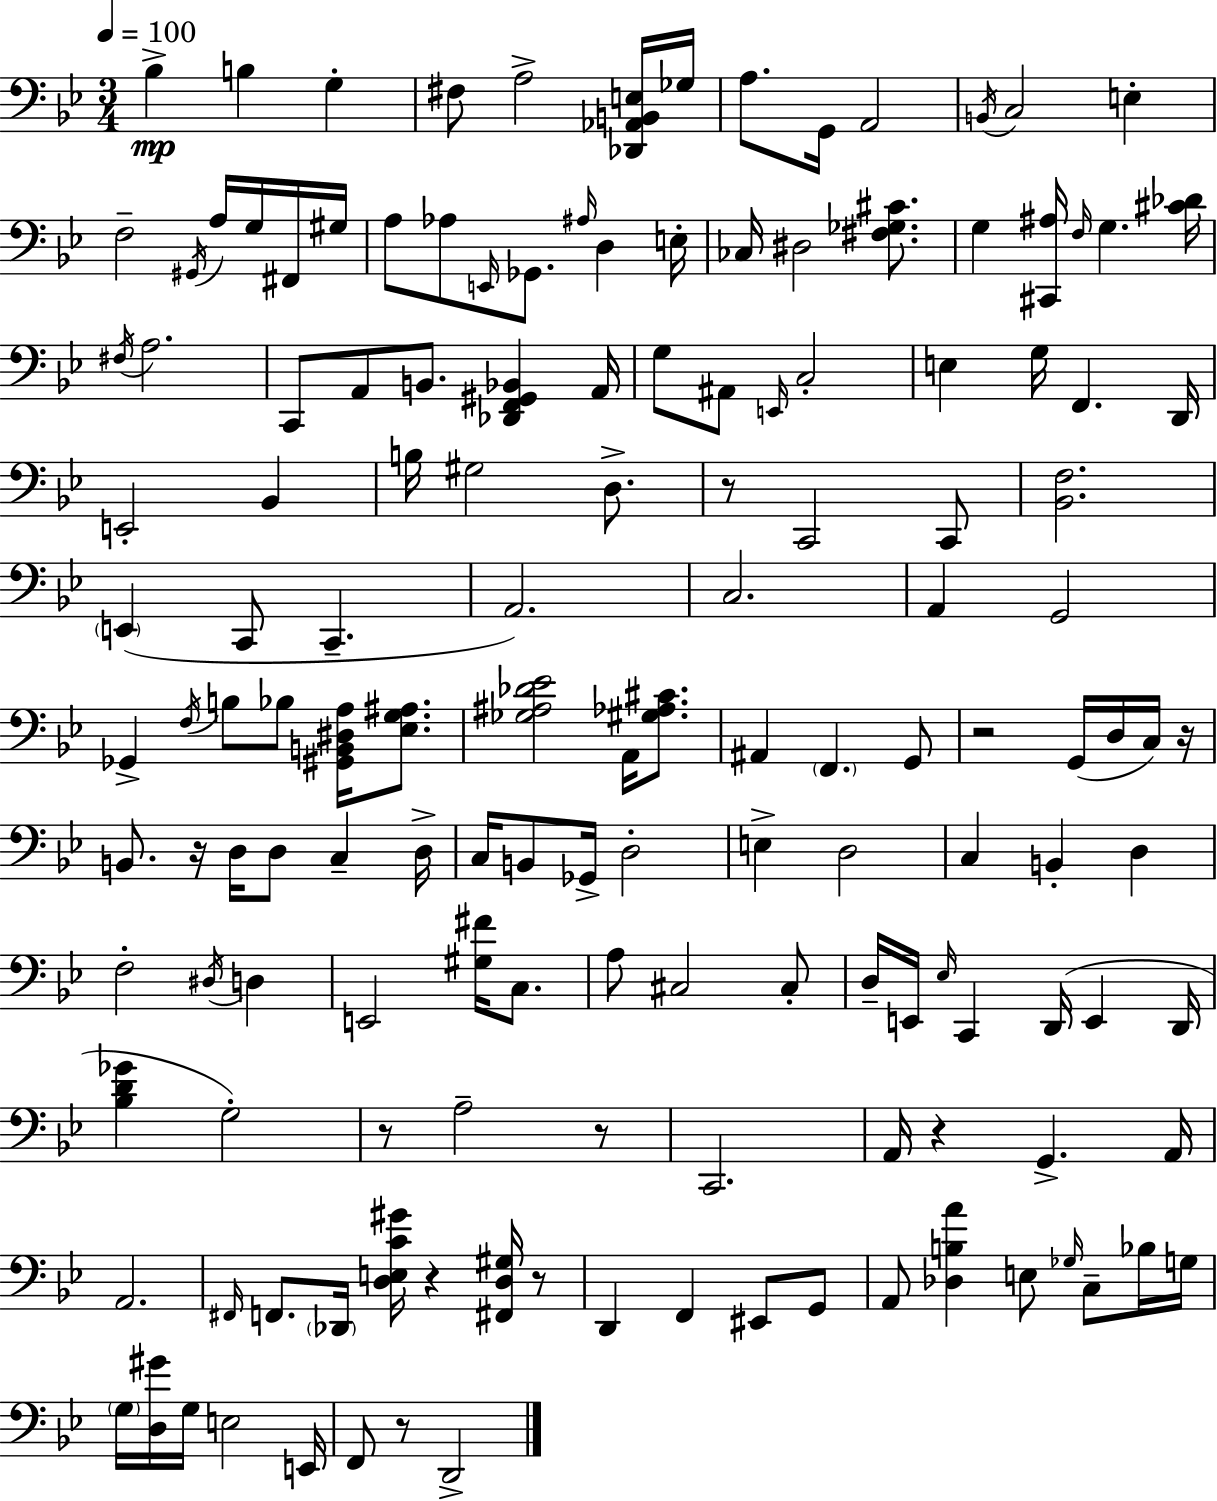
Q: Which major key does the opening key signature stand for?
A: Bb major